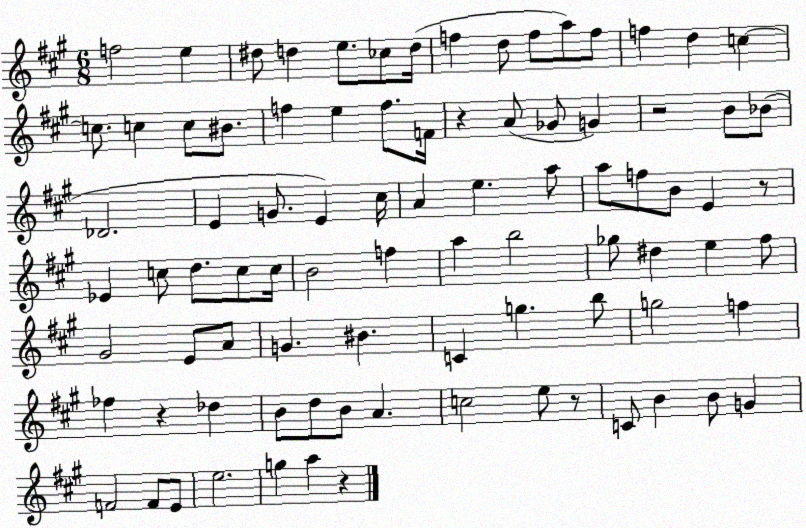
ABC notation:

X:1
T:
M:6/8
L:1/8
K:A
=f4 e2 | ^d =d2 e3/2 _c (=d/2 | =f2 d =f a) =f | =f2 d2 =c2- |
=c3/2 =c2 =c ^B3/2 | =f2 e2 =f3/2 =F/2 | z2 (A _G =G2) | z4 B (_B |
_D6 | E2 =G3/2 E2) c/2 | A2 e3 a | a =f B E2 z |
_E2 =c d3/2 =c =c/2 | B4 =f2 | a2 b4 | _g ^d2 e2 f |
G4 E A | =G3 ^B3 | =C2 =g3 b | =g4 =f2 |
_f2 z2 _d2 | B d B A3 | =c4 e z | =C B2 B =G2 |
=F4 =F E | e6 | =g2 a2 z2 |]